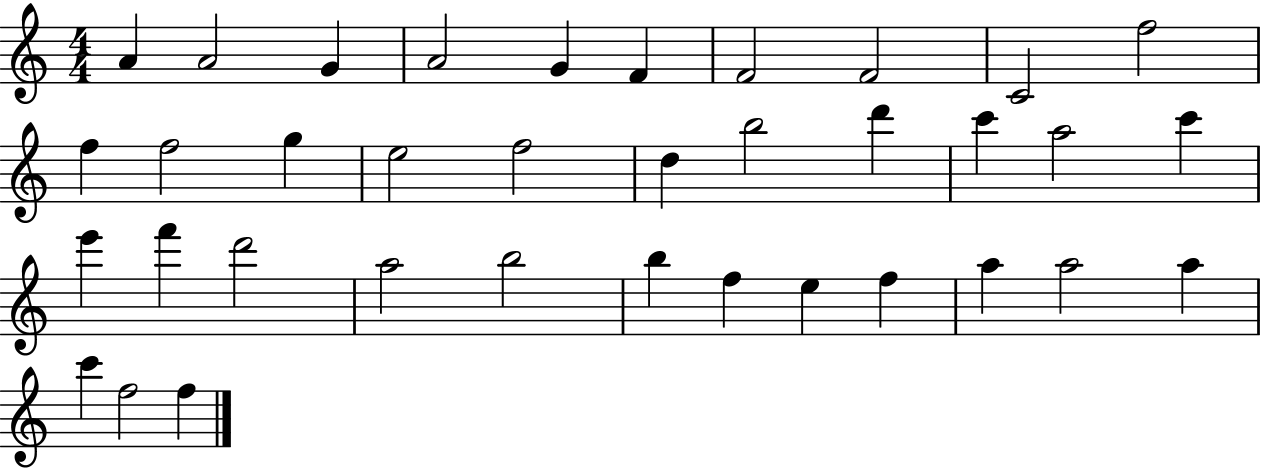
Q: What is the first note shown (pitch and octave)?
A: A4